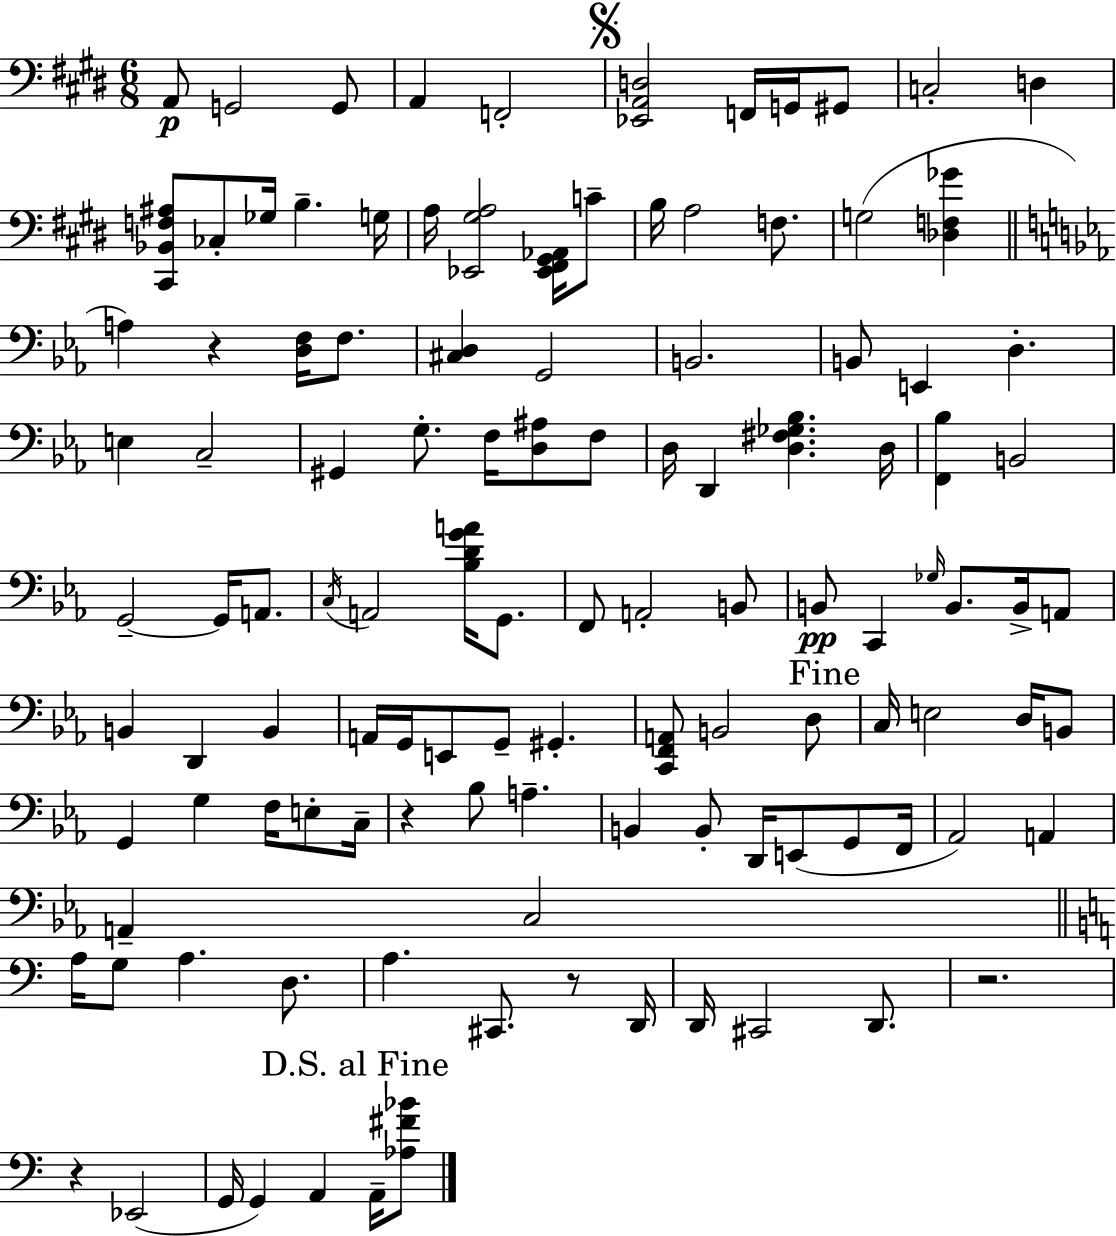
A2/e G2/h G2/e A2/q F2/h [Eb2,A2,D3]/h F2/s G2/s G#2/e C3/h D3/q [C#2,Bb2,F3,A#3]/e Cb3/e Gb3/s B3/q. G3/s A3/s [Eb2,G#3,A3]/h [Eb2,F#2,G#2,Ab2]/s C4/e B3/s A3/h F3/e. G3/h [Db3,F3,Gb4]/q A3/q R/q [D3,F3]/s F3/e. [C#3,D3]/q G2/h B2/h. B2/e E2/q D3/q. E3/q C3/h G#2/q G3/e. F3/s [D3,A#3]/e F3/e D3/s D2/q [D3,F#3,Gb3,Bb3]/q. D3/s [F2,Bb3]/q B2/h G2/h G2/s A2/e. {C3/s} A2/h [Bb3,D4,G4,A4]/s G2/e. F2/e A2/h B2/e B2/e C2/q {Gb3/s} B2/e. B2/s A2/e B2/q D2/q B2/q A2/s G2/s E2/e G2/e G#2/q. [C2,F2,A2]/e B2/h D3/e C3/s E3/h D3/s B2/e G2/q G3/q F3/s E3/e C3/s R/q Bb3/e A3/q. B2/q B2/e D2/s E2/e G2/e F2/s Ab2/h A2/q A2/q C3/h A3/s G3/e A3/q. D3/e. A3/q. C#2/e. R/e D2/s D2/s C#2/h D2/e. R/h. R/q Eb2/h G2/s G2/q A2/q A2/s [Ab3,F#4,Bb4]/e